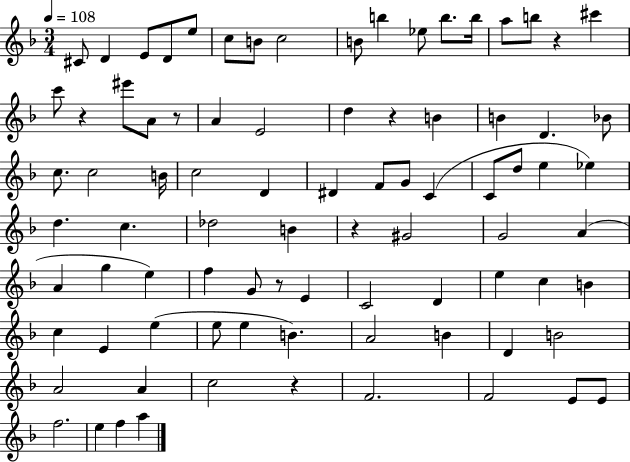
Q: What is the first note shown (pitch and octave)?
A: C#4